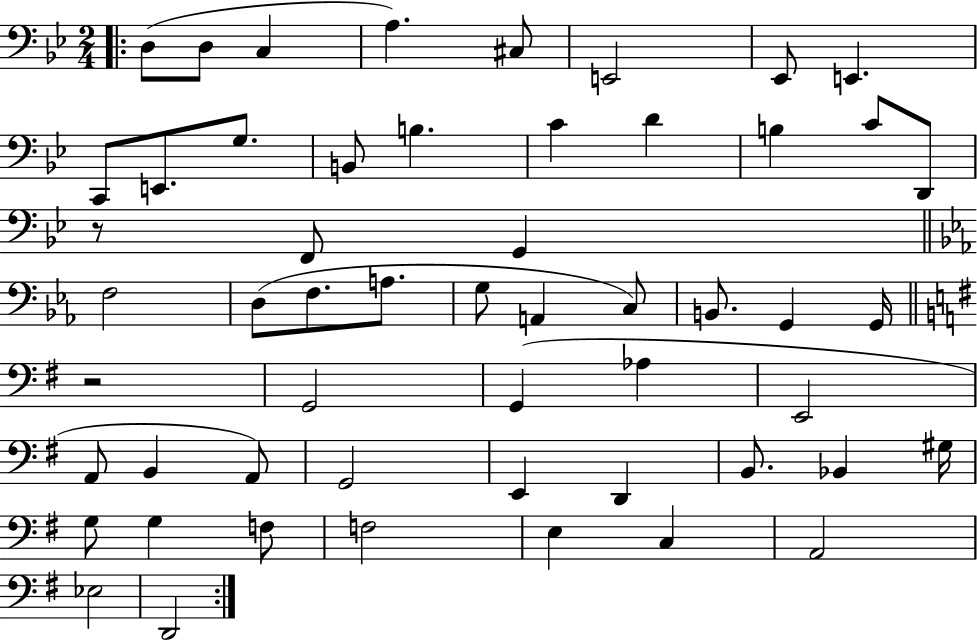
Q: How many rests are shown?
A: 2